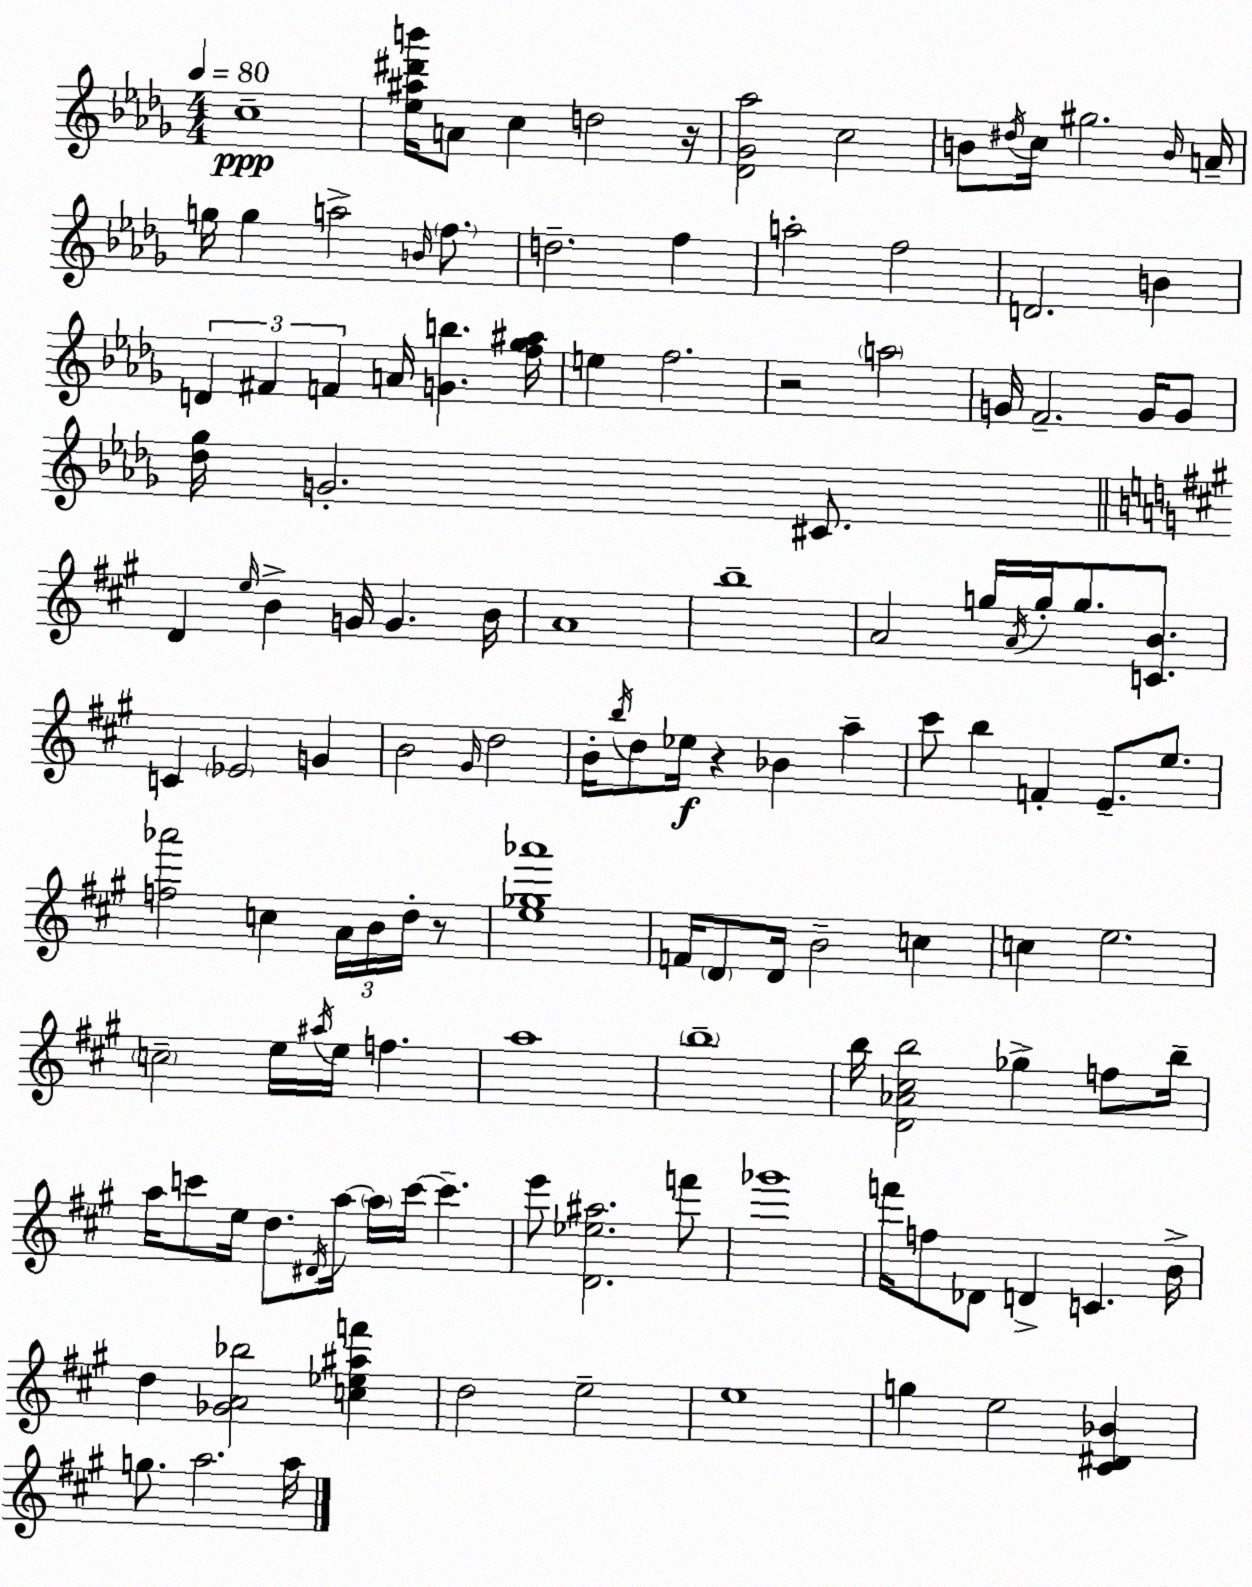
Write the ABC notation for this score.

X:1
T:
M:4/4
L:1/8
Q:1/4=80
K:Bbm
!ppp!!tenuto!c8 | [e^a^d'=b']/2 =A c2 =d4 z/2 | [DGa]4 c4 | =B {/^d/2} c/2 ^g6 {=B/2} !tenuto!=A/2 |
=g/2 =g2 !accent!=a4 {=B/2} f3/2 | !tenuto!=d6 f2 | .=a4 f4 | =D6 =B2 |
(3=D2 ^F2 =F2 =A/2 [=G=b]3 [=f_g^a]/2 | =e2 f6 | z4 =a4 | =G/2 !tenuto!F6 =G/2 =G |
[dg]/2 .=G6 ^C3/2 ||
K:A
D2 {e/2} !accent!B2 =G/2 =G3 B/2 | A8 | !tenuto!b8 | A4 =g/2 {/A/2} .=g/2 =g3/2 [=CB]3/2 |
=C2 _E4 =G2 | B4 {G/2} d4 | .B/2 {/b/2} d !f!_e/2 z2 _B2 !tenuto!a2 | c' b2 .=F2 !tenuto!E3/2 e3/2 |
[=f_a']4 =c2 (3=A/2 B/2 .d/2 z | [e_g_a']8 | =F/2 D D/2 !tenuto!B4 =c2 | =c2 e6 |
!tenuto!=c4 e/2 {/^a/2} e/2 =f3 | a8 | !tenuto!b8 | b/2 [D_Acb]4 !accent!_g2 =f !tenuto!b/2 |
a/2 =c' e/2 d3/2 {/^D/2} a/2- a/2 =c'/2- !tenuto!=c'3 | e' [D_e^a]6 =f' | _g'8 | =f'/2 =f _D !accent!=D2 =C3 !accent!B/2 |
d2 [_GA_b]4 [=c_e^a=f']2 | d4 !tenuto!e4 | e8 | =g2 e4 [C^D_B]2 |
=g3/2 a6 a/2 |]